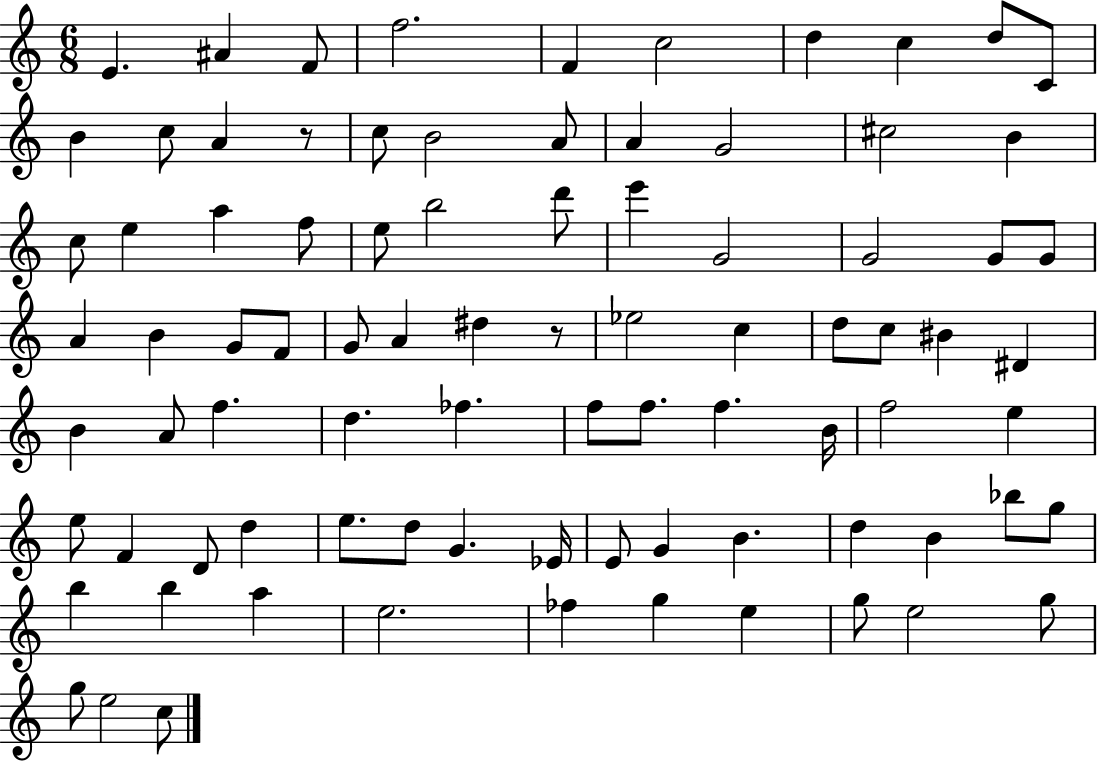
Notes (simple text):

E4/q. A#4/q F4/e F5/h. F4/q C5/h D5/q C5/q D5/e C4/e B4/q C5/e A4/q R/e C5/e B4/h A4/e A4/q G4/h C#5/h B4/q C5/e E5/q A5/q F5/e E5/e B5/h D6/e E6/q G4/h G4/h G4/e G4/e A4/q B4/q G4/e F4/e G4/e A4/q D#5/q R/e Eb5/h C5/q D5/e C5/e B#4/q D#4/q B4/q A4/e F5/q. D5/q. Fb5/q. F5/e F5/e. F5/q. B4/s F5/h E5/q E5/e F4/q D4/e D5/q E5/e. D5/e G4/q. Eb4/s E4/e G4/q B4/q. D5/q B4/q Bb5/e G5/e B5/q B5/q A5/q E5/h. Fb5/q G5/q E5/q G5/e E5/h G5/e G5/e E5/h C5/e